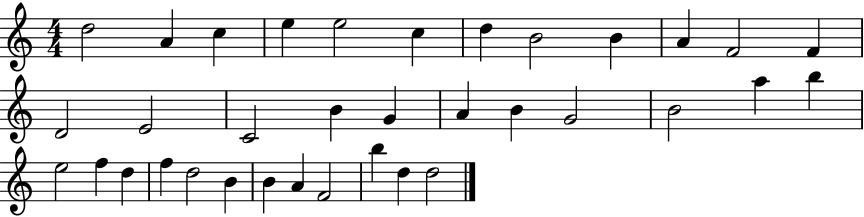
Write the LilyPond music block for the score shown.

{
  \clef treble
  \numericTimeSignature
  \time 4/4
  \key c \major
  d''2 a'4 c''4 | e''4 e''2 c''4 | d''4 b'2 b'4 | a'4 f'2 f'4 | \break d'2 e'2 | c'2 b'4 g'4 | a'4 b'4 g'2 | b'2 a''4 b''4 | \break e''2 f''4 d''4 | f''4 d''2 b'4 | b'4 a'4 f'2 | b''4 d''4 d''2 | \break \bar "|."
}